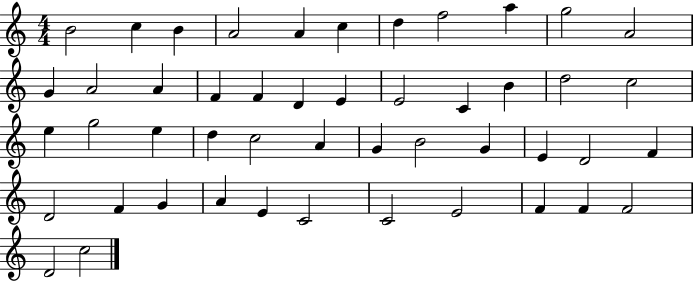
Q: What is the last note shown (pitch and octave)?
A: C5